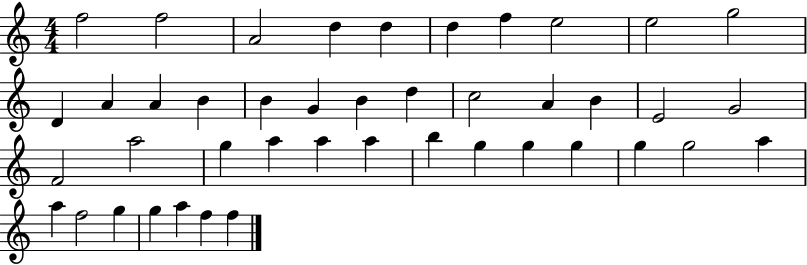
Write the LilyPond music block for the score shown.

{
  \clef treble
  \numericTimeSignature
  \time 4/4
  \key c \major
  f''2 f''2 | a'2 d''4 d''4 | d''4 f''4 e''2 | e''2 g''2 | \break d'4 a'4 a'4 b'4 | b'4 g'4 b'4 d''4 | c''2 a'4 b'4 | e'2 g'2 | \break f'2 a''2 | g''4 a''4 a''4 a''4 | b''4 g''4 g''4 g''4 | g''4 g''2 a''4 | \break a''4 f''2 g''4 | g''4 a''4 f''4 f''4 | \bar "|."
}